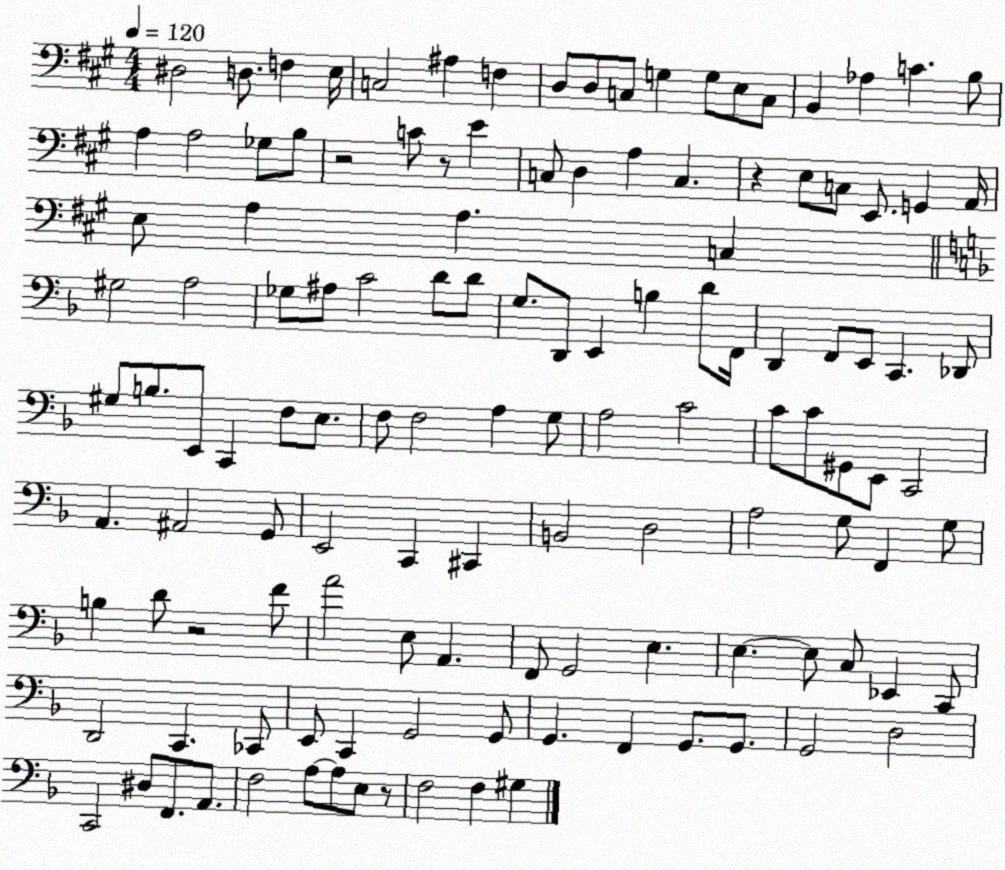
X:1
T:
M:4/4
L:1/8
Q:1/4=120
K:A clef=bass
^D,4 =D,3/2 =F,2 E,/2 | =C,4 ^A,2 =F,2 | D, D, =C, =G,2 =G, E, =C, | B,,2 _A,2 =C3 B, |
A,2 A,4 _G, B, | z4 =C z E2 | =C, D,2 A,2 =C,3 | z2 E, =C, E,,3/2 =G,,2 A,,/2 |
E, A,2 A,3 =C,2 ||
K:Dm clef=bass
^G,4 A,4 | _G, ^A, C4 D D | G,3/2 D,, E,,2 =B,2 D F,,/2 | D,,2 F,, E,, C,,3 _D,, |
^G, =B,3/2 E,, C,,2 F, E,3/2 | F, F,4 A,2 G, | A,4 C4 | C C ^G,, E,, C,,4 |
A,,3 ^A,,4 G,, | E,,4 C,,2 ^C,,2 | =B,,4 D,4 | A,4 G, F,,2 G, |
=B,2 D z4 F | A4 E, A,,3 | F,, G,,4 E,3 | E,3- E, C, _E,,2 C,, |
D,,4 C,,3 _C,, | E,, C,,2 G,,4 G,, | G,,3 F,,2 G,,3/2 G,,3/2 | G,,4 D,4 |
C,,4 ^D, F,,3/2 A,,3/2 | F,4 A,- A, E, z | F,4 F,2 ^G,2 |]